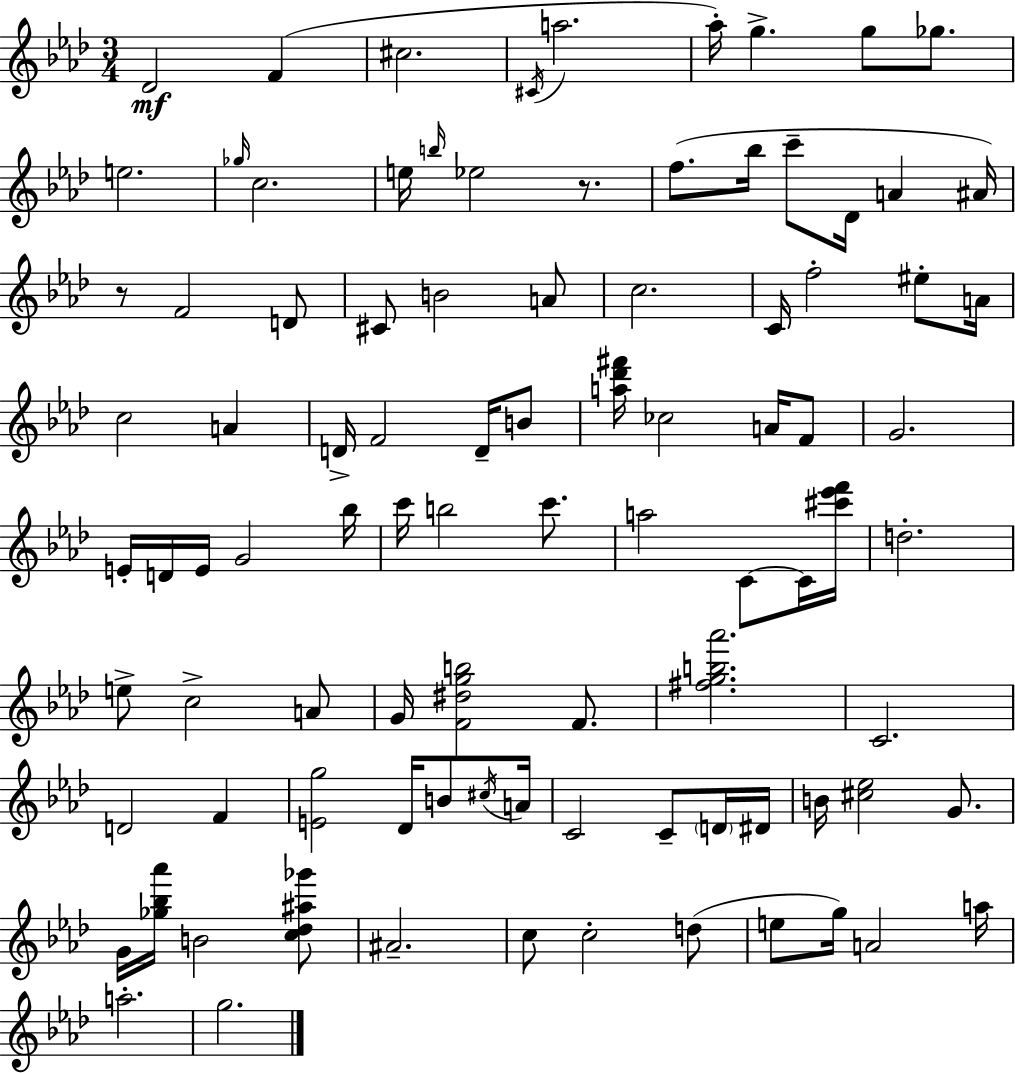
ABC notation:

X:1
T:
M:3/4
L:1/8
K:Ab
!mf!D4 (F2 | ^c6 | {/^C/2} =a6 | .a/2) !accent!g3 g _g3/2 |
=e6 | {_g/2} c6 | =e/2 {=b/2} _e4 z3/2 | (f3/2 b/2 !tenuto!c' D/2 =A2 ^A/2) |
z F4 =D | ^C =B4 =A | c6 | C/2 .f4 .^e =A/2 |
c4 =A2 | !accent!=D/2 F4 !tenuto!=D/2 =B | [=ad'^f']/2 _c4 =A/2 =F | G6 |
.=E/2 =D/2 =E/2 G4 b/2 | c'/2 =b4 c'3/2 | =a4 C- C/2 [^c'e'f']/2 | .=d6 |
!accent!=e !accent!c4 =A | G/2 [F^dg=b]4 F3/2 | [^fg=ba']6 | C6 |
=D4 F2 | [=Eg]4 D/2 =B {/^c/2} =A/2 | C4 !tenuto!C =D/2 ^D/2 | =B/2 [^ce]4 G3/2 |
G/2 [_gba']/2 =B4 [cd^a_g'] | !tenuto!^A6 | c .c4 (=d | =e g/2) =A4 =a/2 |
.=a6 | g6 |]